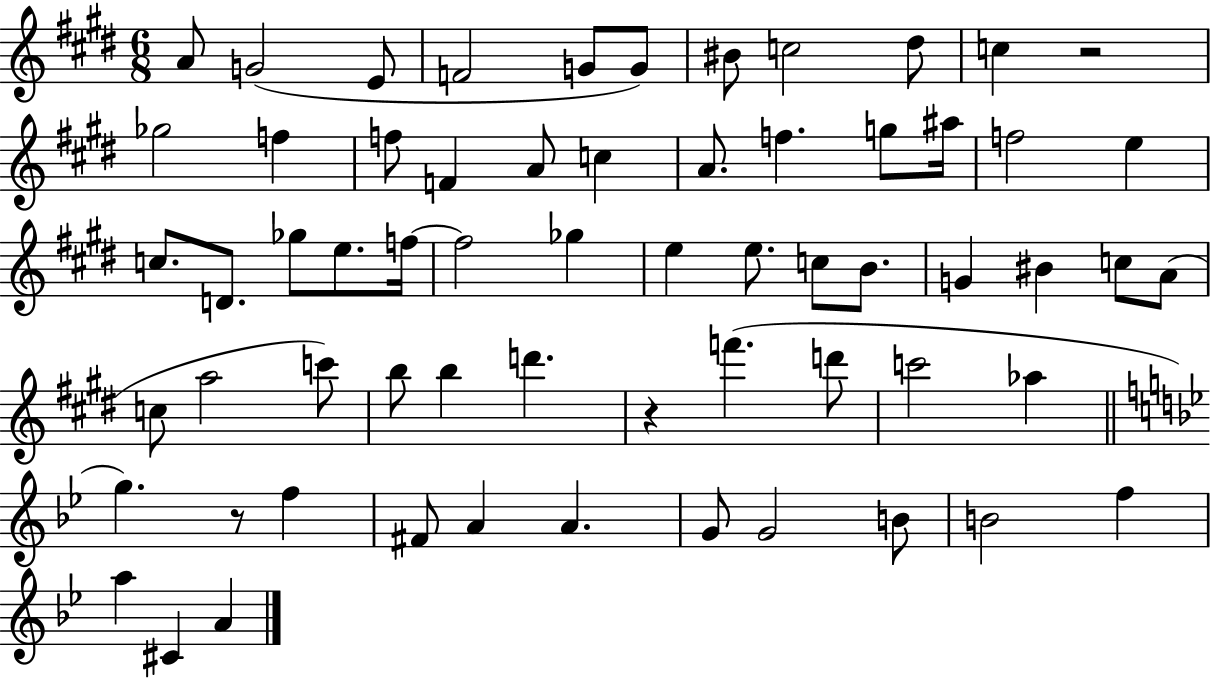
A4/e G4/h E4/e F4/h G4/e G4/e B#4/e C5/h D#5/e C5/q R/h Gb5/h F5/q F5/e F4/q A4/e C5/q A4/e. F5/q. G5/e A#5/s F5/h E5/q C5/e. D4/e. Gb5/e E5/e. F5/s F5/h Gb5/q E5/q E5/e. C5/e B4/e. G4/q B#4/q C5/e A4/e C5/e A5/h C6/e B5/e B5/q D6/q. R/q F6/q. D6/e C6/h Ab5/q G5/q. R/e F5/q F#4/e A4/q A4/q. G4/e G4/h B4/e B4/h F5/q A5/q C#4/q A4/q